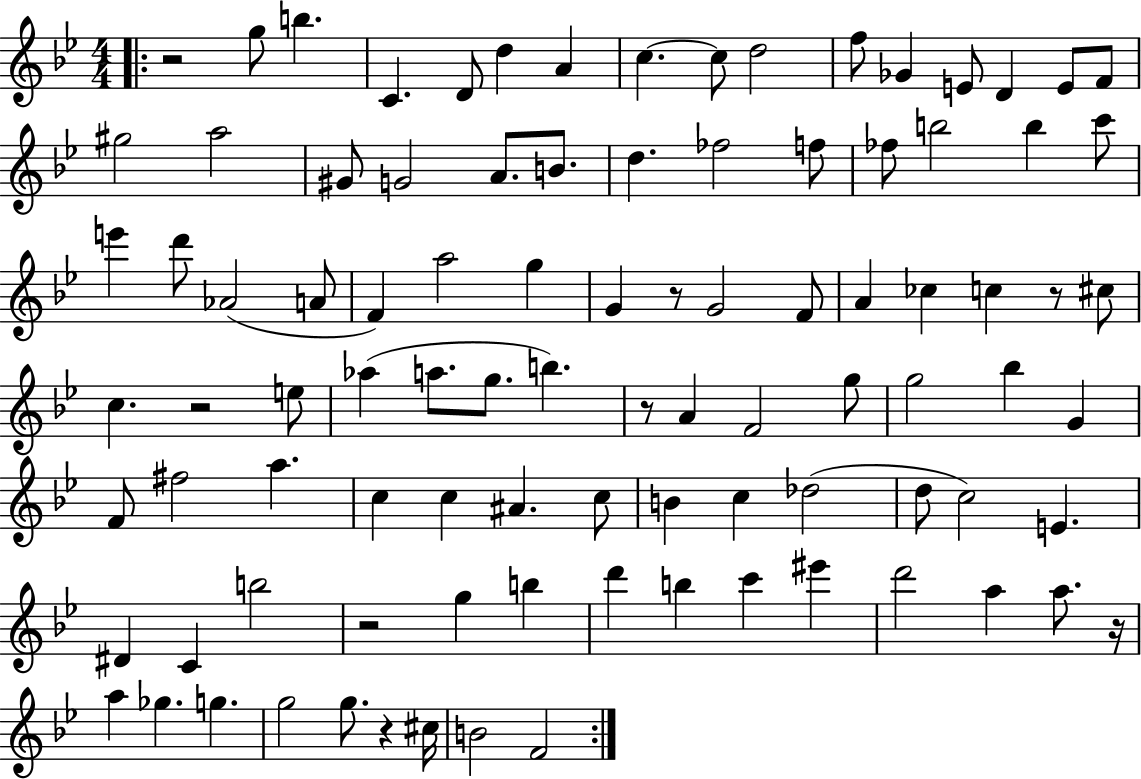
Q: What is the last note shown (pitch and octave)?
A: F4